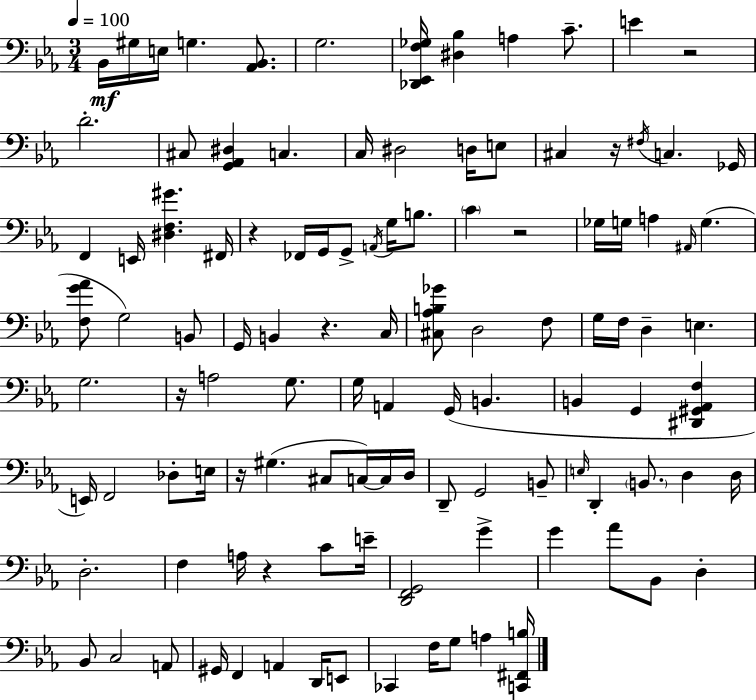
{
  \clef bass
  \numericTimeSignature
  \time 3/4
  \key ees \major
  \tempo 4 = 100
  bes,16\mf gis16 e16 g4. <aes, bes,>8. | g2. | <des, ees, f ges>16 <dis bes>4 a4 c'8.-- | e'4 r2 | \break d'2.-. | cis8 <g, aes, dis>4 c4. | c16 dis2 d16 e8 | cis4 r16 \acciaccatura { fis16 } c4. ges,16 | \break f,4 e,16 <dis f gis'>4. fis,16 | r4 fes,16 g,16 g,8-> \acciaccatura { a,16 } g16 b8. | \parenthesize c'4 r2 | ges16 g16 a4 \grace { ais,16 }( g4. | \break <f g' aes'>8 g2) b,8 | g,16 b,4 r4. c16 | <cis aes b ges'>8 d2 f8 | g16 f16 d4-- e4. | \break g2. | r16 a2 g8. | g16 a,4 g,16( b,4. | b,4 g,4 <dis, gis, aes, f>4 | \break e,16) f,2 des8-. e16 | r16 gis4.( cis8 c16~) c16 d16 | d,8-- g,2 b,8-- | \grace { e16 } d,4-. \parenthesize b,8. d4 d16 | \break d2.-. | f4 a16 r4 c'8 e'16-- | <d, f, g,>2 g'4-> | g'4 aes'8 bes,8 d4-. | \break bes,8 c2 a,8 | gis,16 f,4 a,4 d,16 e,8 | ces,4 f16 g8 a4 <c, fis, b>16 | \bar "|."
}